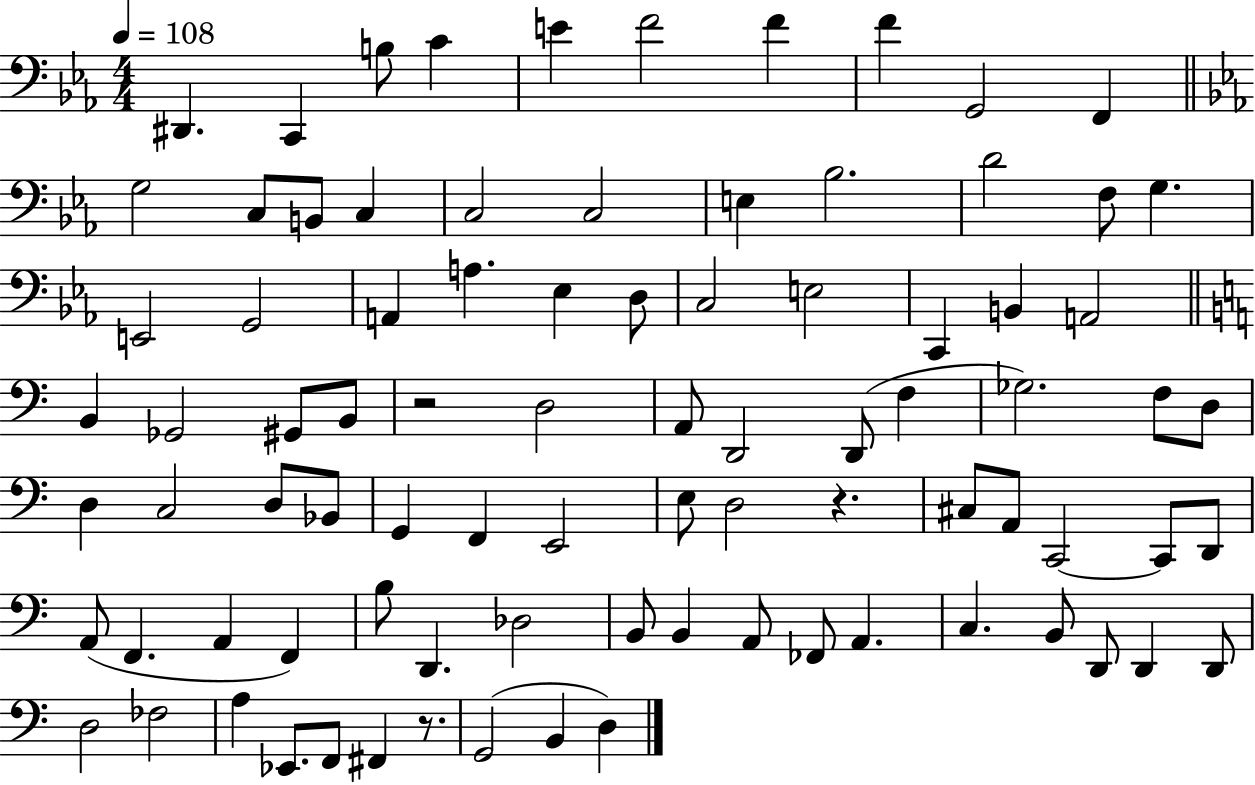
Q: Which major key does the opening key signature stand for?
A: Eb major